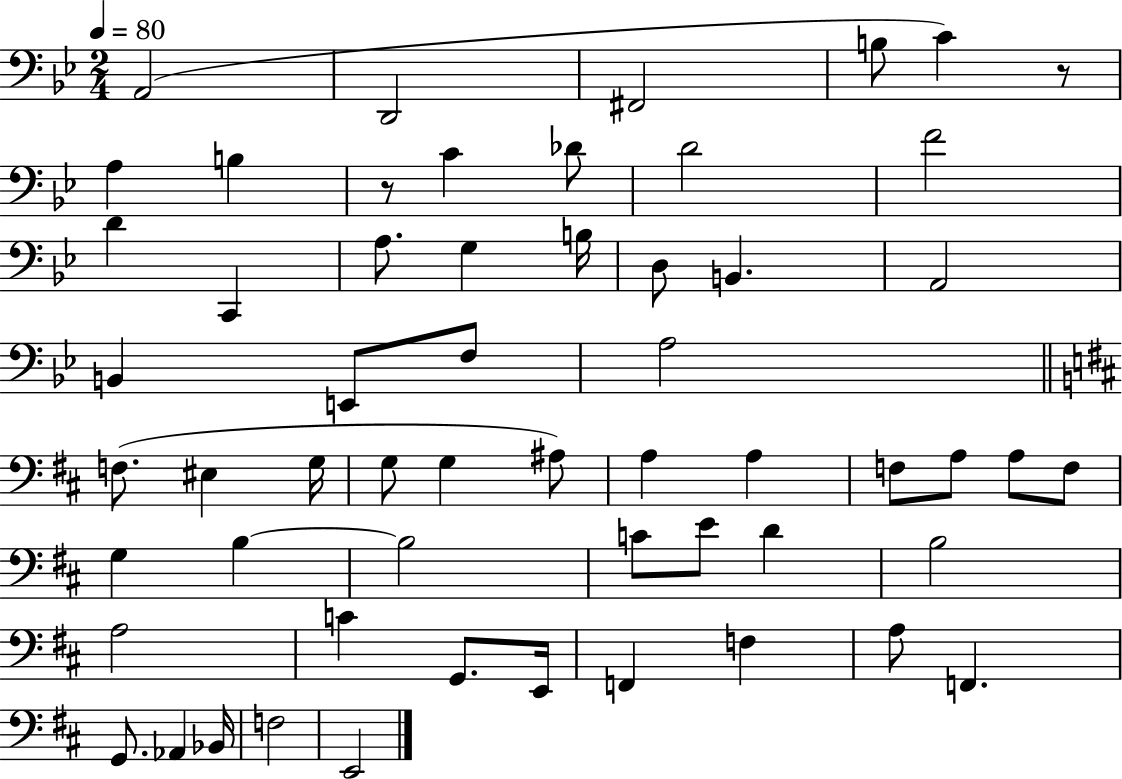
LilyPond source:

{
  \clef bass
  \numericTimeSignature
  \time 2/4
  \key bes \major
  \tempo 4 = 80
  a,2( | d,2 | fis,2 | b8 c'4) r8 | \break a4 b4 | r8 c'4 des'8 | d'2 | f'2 | \break d'4 c,4 | a8. g4 b16 | d8 b,4. | a,2 | \break b,4 e,8 f8 | a2 | \bar "||" \break \key b \minor f8.( eis4 g16 | g8 g4 ais8) | a4 a4 | f8 a8 a8 f8 | \break g4 b4~ | b2 | c'8 e'8 d'4 | b2 | \break a2 | c'4 g,8. e,16 | f,4 f4 | a8 f,4. | \break g,8. aes,4 bes,16 | f2 | e,2 | \bar "|."
}